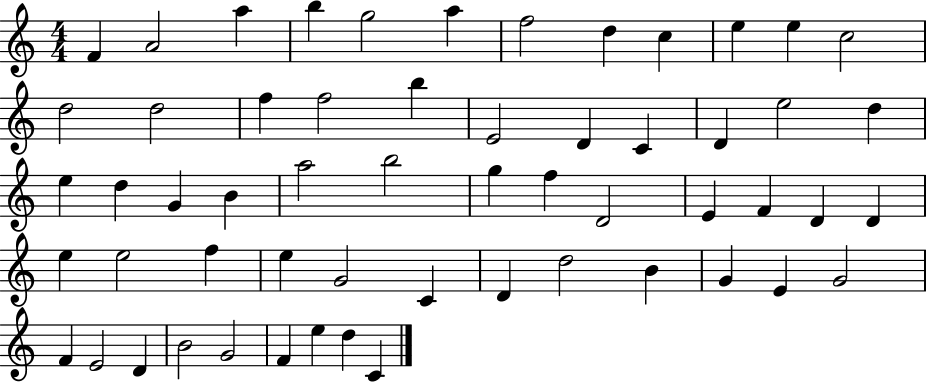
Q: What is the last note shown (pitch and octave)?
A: C4